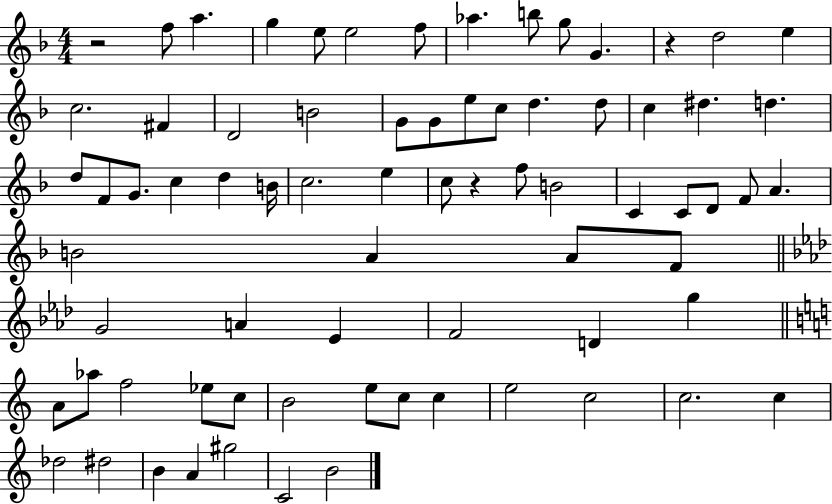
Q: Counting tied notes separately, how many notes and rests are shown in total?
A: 74